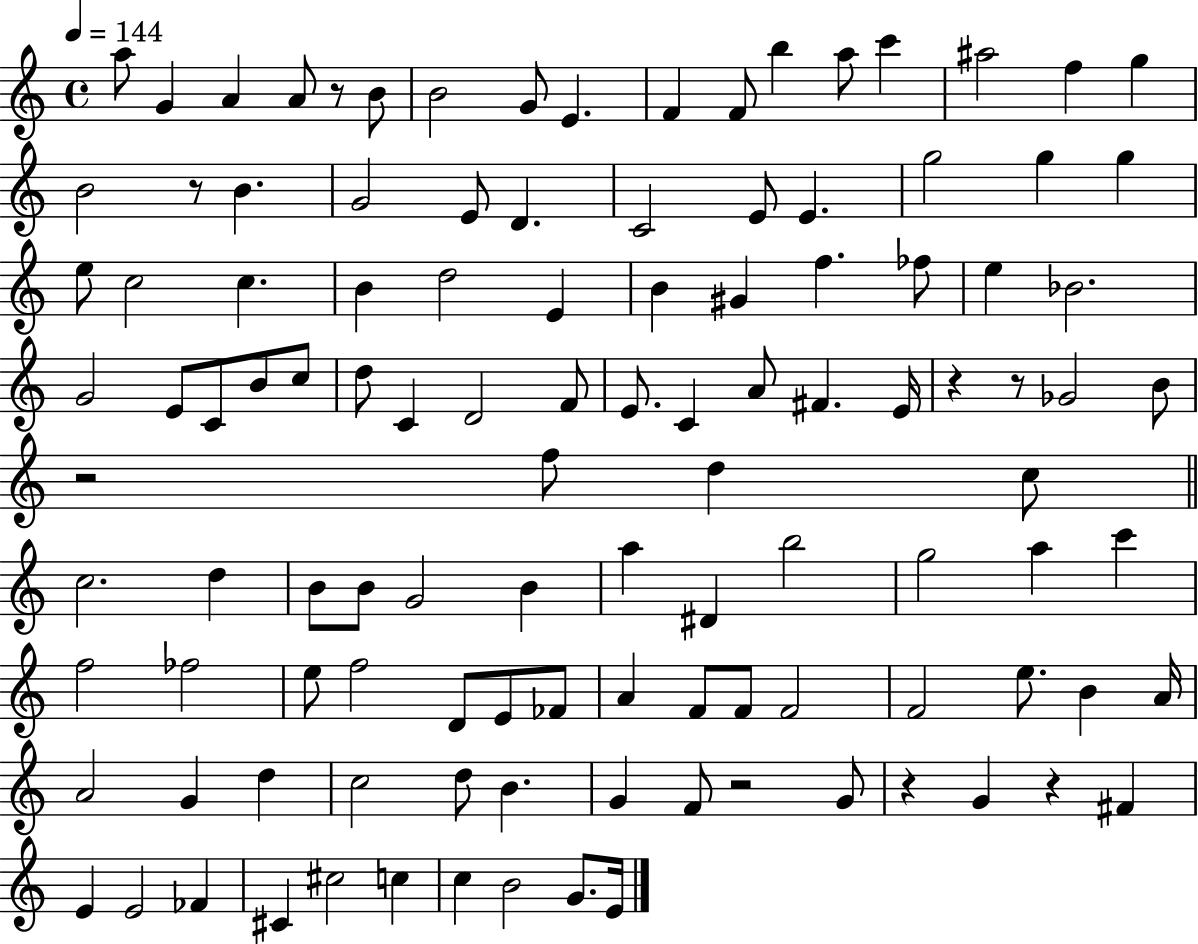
A5/e G4/q A4/q A4/e R/e B4/e B4/h G4/e E4/q. F4/q F4/e B5/q A5/e C6/q A#5/h F5/q G5/q B4/h R/e B4/q. G4/h E4/e D4/q. C4/h E4/e E4/q. G5/h G5/q G5/q E5/e C5/h C5/q. B4/q D5/h E4/q B4/q G#4/q F5/q. Fb5/e E5/q Bb4/h. G4/h E4/e C4/e B4/e C5/e D5/e C4/q D4/h F4/e E4/e. C4/q A4/e F#4/q. E4/s R/q R/e Gb4/h B4/e R/h F5/e D5/q C5/e C5/h. D5/q B4/e B4/e G4/h B4/q A5/q D#4/q B5/h G5/h A5/q C6/q F5/h Fb5/h E5/e F5/h D4/e E4/e Fb4/e A4/q F4/e F4/e F4/h F4/h E5/e. B4/q A4/s A4/h G4/q D5/q C5/h D5/e B4/q. G4/q F4/e R/h G4/e R/q G4/q R/q F#4/q E4/q E4/h Fb4/q C#4/q C#5/h C5/q C5/q B4/h G4/e. E4/s